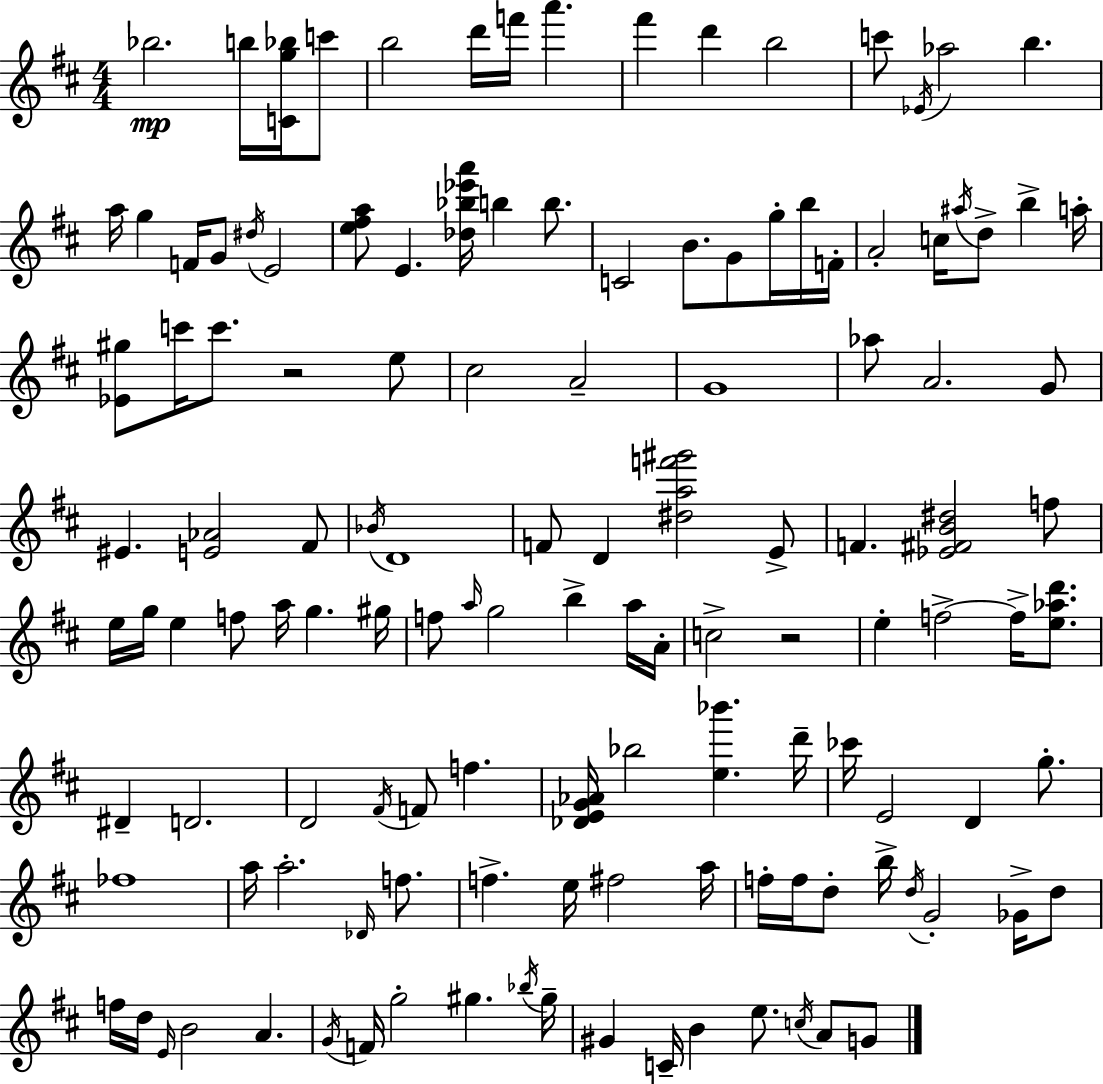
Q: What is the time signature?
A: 4/4